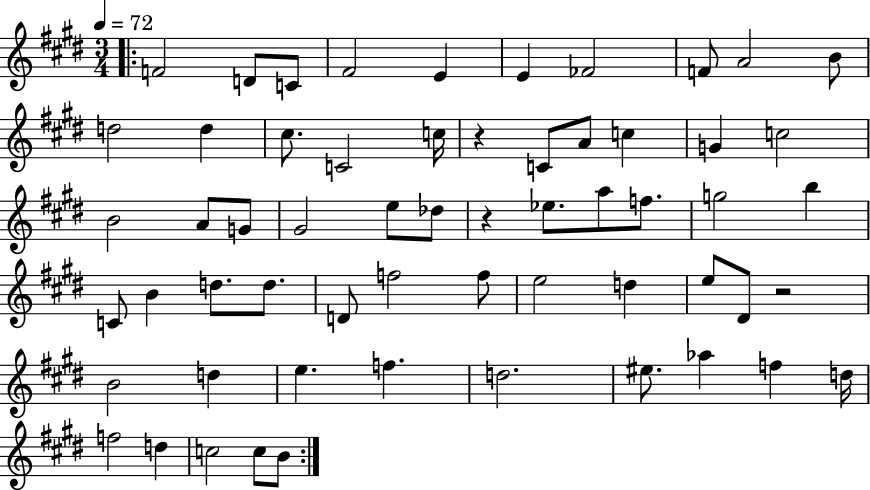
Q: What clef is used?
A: treble